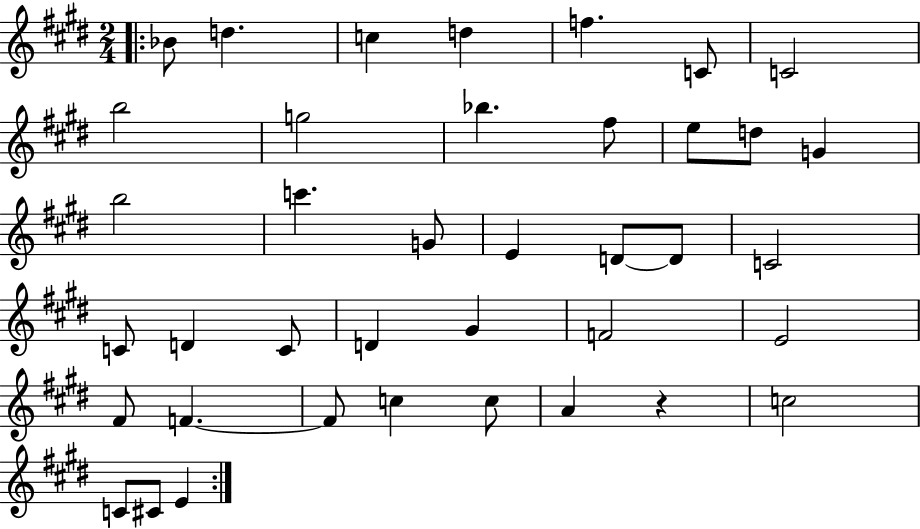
X:1
T:
M:2/4
L:1/8
K:E
|: _B =d3 | =c2 =d2 | =f3 =C | =C4 |
b4 | =g4 | _b3 f | e =d =G2 |
b4 | =c'3 =G | E2 =D- =D | =C4 |
=C =D2 =C | =D2 G2 | =F4 | E4 |
F =F3- | =F =c2 =c | A2 z2 | =c4 |
=C ^C E2 :|